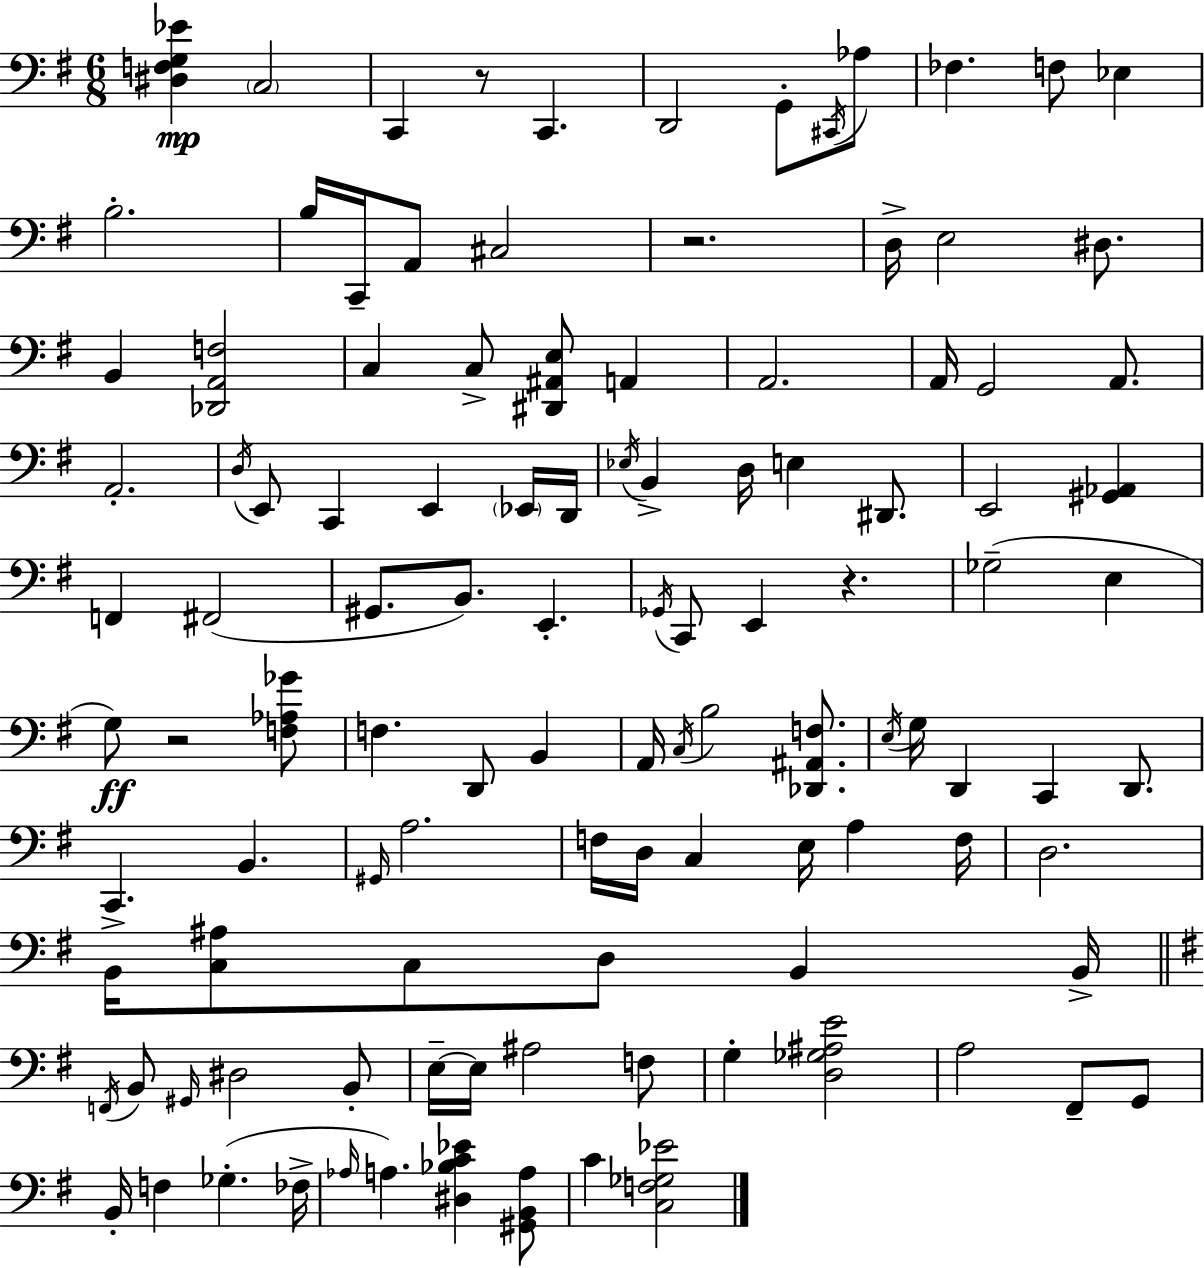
{
  \clef bass
  \numericTimeSignature
  \time 6/8
  \key e \minor
  <dis f g ees'>4\mp \parenthesize c2 | c,4 r8 c,4. | d,2 g,8-. \acciaccatura { cis,16 } aes8 | fes4. f8 ees4 | \break b2.-. | b16 c,16-- a,8 cis2 | r2. | d16-> e2 dis8. | \break b,4 <des, a, f>2 | c4 c8-> <dis, ais, e>8 a,4 | a,2. | a,16 g,2 a,8. | \break a,2.-. | \acciaccatura { d16 } e,8 c,4 e,4 \parenthesize ees,16 d,16 | \acciaccatura { ees16 } b,4-> d16 e4 dis,8. | e,2 <gis, aes,>4 | \break f,4 fis,2( | gis,8. b,8.) e,4.-. | \acciaccatura { ges,16 } c,8 e,4 r4. | ges2--( e4 | \break g8\ff) r2 <f aes ges'>8 | f4. d,8 b,4 | a,16 \acciaccatura { c16 } b2 <des, ais, f>8. | \acciaccatura { e16 } g16 d,4 c,4 d,8. | \break c,4. b,4. | \grace { gis,16 } a2. | f16 d16 c4 e16 a4 f16 | d2. | \break b,16-> <c ais>8 c8 d8 b,4 b,16-> | \bar "||" \break \key g \major \acciaccatura { f,16 } b,8 \grace { gis,16 } dis2 b,8-. | e16--~ e16 ais2 f8 | g4-. <d ges ais e'>2 | a2 fis,8-- g,8 | \break b,16-. f4 ges4.-.( fes16-> | \grace { aes16 } a4.) <dis bes c' ees'>4 <gis, b, a>8 | c'4 <c f ges ees'>2 | \bar "|."
}